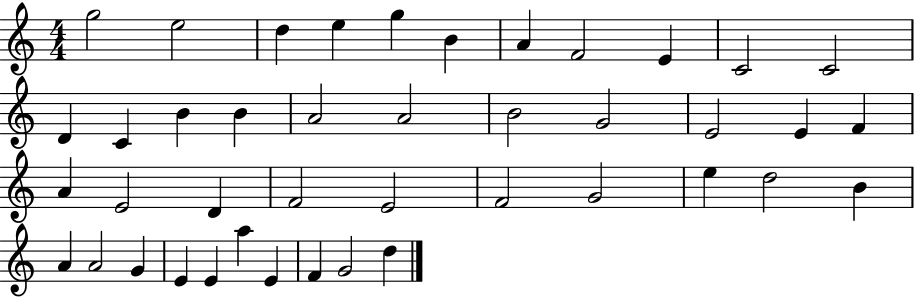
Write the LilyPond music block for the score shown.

{
  \clef treble
  \numericTimeSignature
  \time 4/4
  \key c \major
  g''2 e''2 | d''4 e''4 g''4 b'4 | a'4 f'2 e'4 | c'2 c'2 | \break d'4 c'4 b'4 b'4 | a'2 a'2 | b'2 g'2 | e'2 e'4 f'4 | \break a'4 e'2 d'4 | f'2 e'2 | f'2 g'2 | e''4 d''2 b'4 | \break a'4 a'2 g'4 | e'4 e'4 a''4 e'4 | f'4 g'2 d''4 | \bar "|."
}